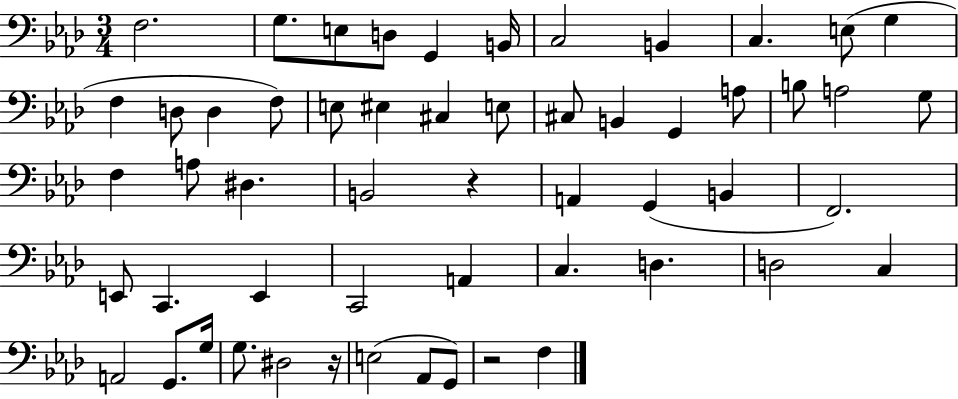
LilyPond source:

{
  \clef bass
  \numericTimeSignature
  \time 3/4
  \key aes \major
  f2. | g8. e8 d8 g,4 b,16 | c2 b,4 | c4. e8( g4 | \break f4 d8 d4 f8) | e8 eis4 cis4 e8 | cis8 b,4 g,4 a8 | b8 a2 g8 | \break f4 a8 dis4. | b,2 r4 | a,4 g,4( b,4 | f,2.) | \break e,8 c,4. e,4 | c,2 a,4 | c4. d4. | d2 c4 | \break a,2 g,8. g16 | g8. dis2 r16 | e2( aes,8 g,8) | r2 f4 | \break \bar "|."
}